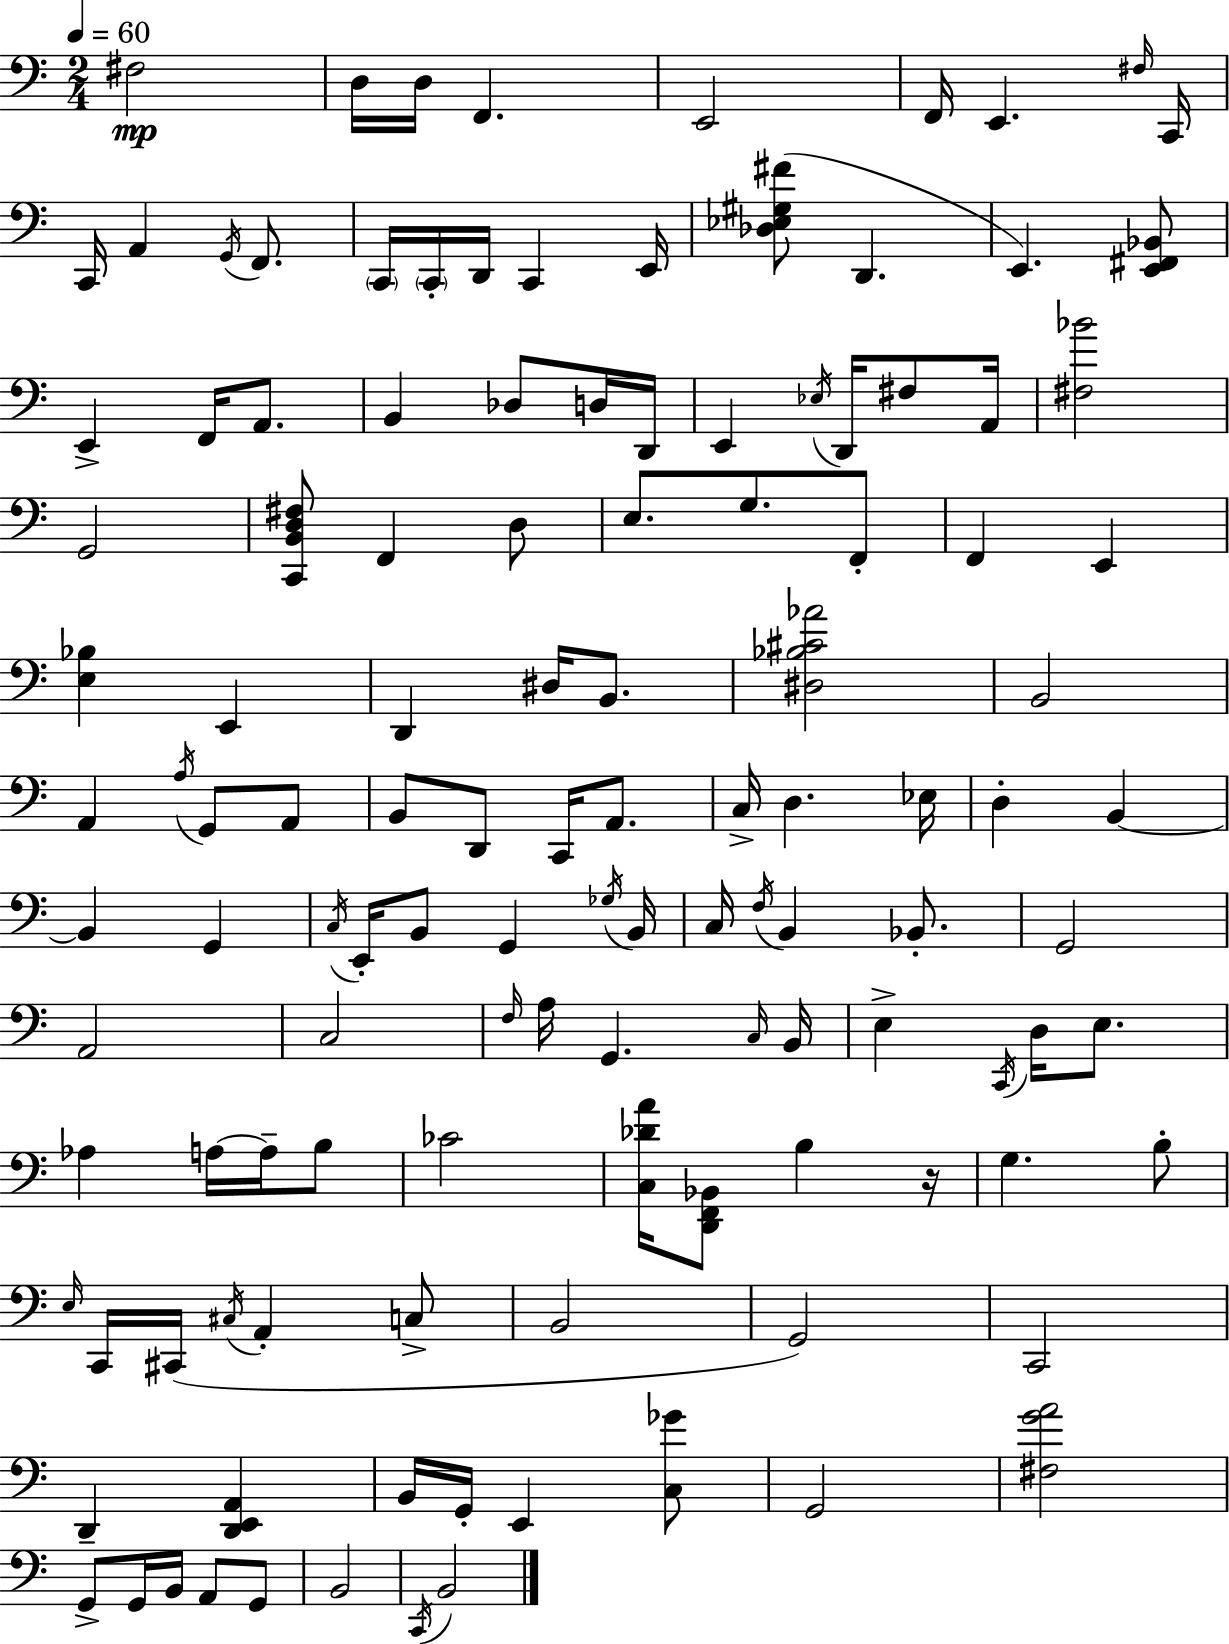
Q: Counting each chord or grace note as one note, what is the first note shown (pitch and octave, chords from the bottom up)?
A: F#3